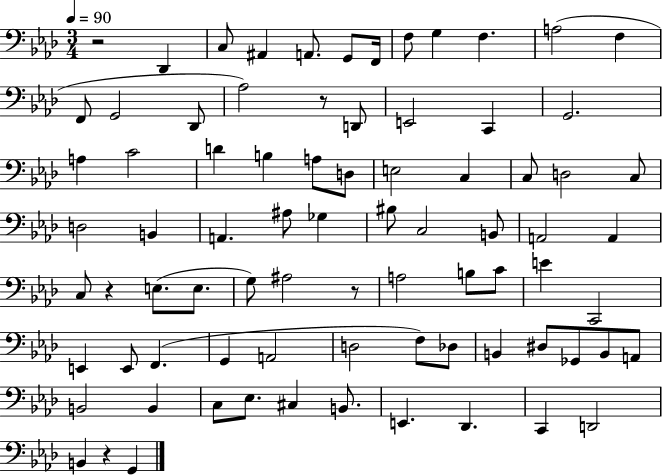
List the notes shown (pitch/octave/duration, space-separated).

R/h Db2/q C3/e A#2/q A2/e. G2/e F2/s F3/e G3/q F3/q. A3/h F3/q F2/e G2/h Db2/e Ab3/h R/e D2/e E2/h C2/q G2/h. A3/q C4/h D4/q B3/q A3/e D3/e E3/h C3/q C3/e D3/h C3/e D3/h B2/q A2/q. A#3/e Gb3/q B#3/e C3/h B2/e A2/h A2/q C3/e R/q E3/e. E3/e. G3/e A#3/h R/e A3/h B3/e C4/e E4/q C2/h E2/q E2/e F2/q. G2/q A2/h D3/h F3/e Db3/e B2/q D#3/e Gb2/e B2/e A2/e B2/h B2/q C3/e Eb3/e. C#3/q B2/e. E2/q. Db2/q. C2/q D2/h B2/q R/q G2/q